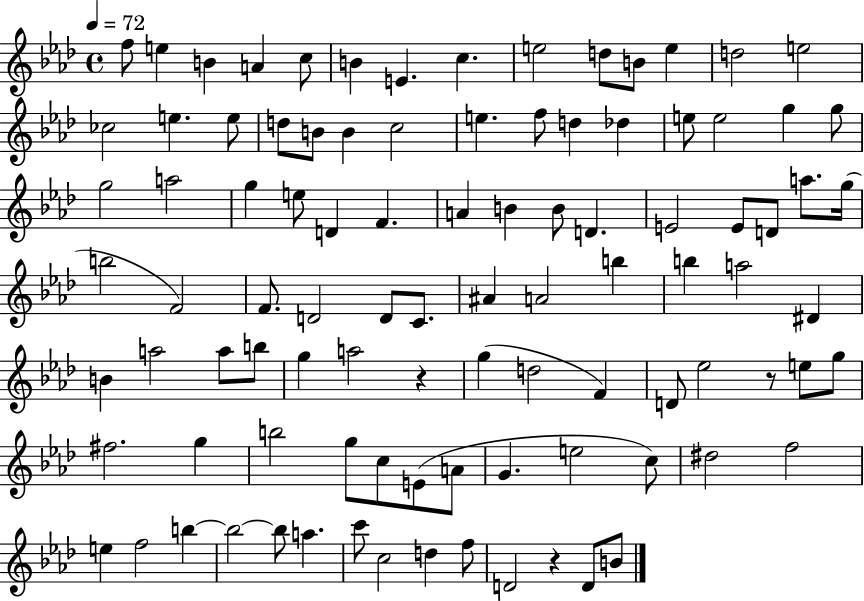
X:1
T:
M:C
L:1/8
Q:1/4=72
K:Ab
f =e2 =B2 =A2 c | =B2 =E3 c3 | =e4 =d =B =e2 | =d4 =e4 |
_c4 =e3 =e | =d =B =B2 c4 | =e3 f =d2 _d2 | =e =e4 g2 g |
g4 =a4 | g2 =e =D2 F3 | =A2 =B2 =B =D3 | =E4 =E =D =a3/2 (g/2 |
=b4 F4) | F3/2 =D4 =D C3/2 | ^A2 =A4 =b2 | =b2 =a4 ^D2 |
=B2 =a4 =a =b | g2 =a4 z2 | (g2 =d4 F2) | =D e4 z =e g |
^f6 g2 | =b4 g c (=E =A | G3 =e4 c) | ^d4 f4 |
=e2 f4 =b2- | =b4- =b =a3 | c' c4 =d2 f | =D4 z2 =D =B |]